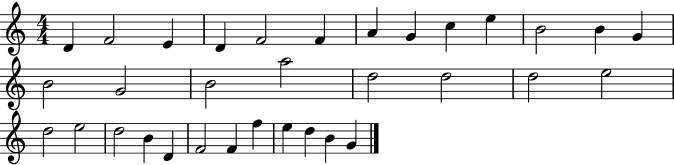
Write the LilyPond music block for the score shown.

{
  \clef treble
  \numericTimeSignature
  \time 4/4
  \key c \major
  d'4 f'2 e'4 | d'4 f'2 f'4 | a'4 g'4 c''4 e''4 | b'2 b'4 g'4 | \break b'2 g'2 | b'2 a''2 | d''2 d''2 | d''2 e''2 | \break d''2 e''2 | d''2 b'4 d'4 | f'2 f'4 f''4 | e''4 d''4 b'4 g'4 | \break \bar "|."
}